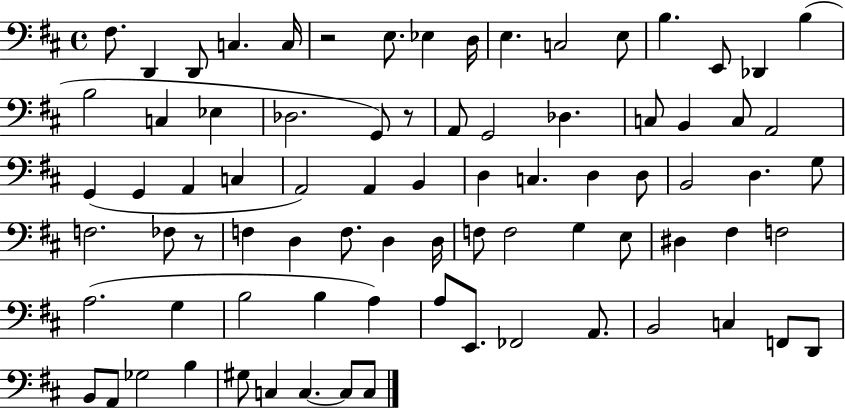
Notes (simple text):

F#3/e. D2/q D2/e C3/q. C3/s R/h E3/e. Eb3/q D3/s E3/q. C3/h E3/e B3/q. E2/e Db2/q B3/q B3/h C3/q Eb3/q Db3/h. G2/e R/e A2/e G2/h Db3/q. C3/e B2/q C3/e A2/h G2/q G2/q A2/q C3/q A2/h A2/q B2/q D3/q C3/q. D3/q D3/e B2/h D3/q. G3/e F3/h. Fb3/e R/e F3/q D3/q F3/e. D3/q D3/s F3/e F3/h G3/q E3/e D#3/q F#3/q F3/h A3/h. G3/q B3/h B3/q A3/q A3/e E2/e. Fb2/h A2/e. B2/h C3/q F2/e D2/e B2/e A2/e Gb3/h B3/q G#3/e C3/q C3/q. C3/e C3/e